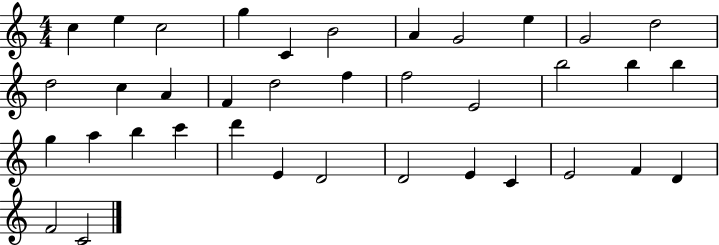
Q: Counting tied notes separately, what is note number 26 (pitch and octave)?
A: C6